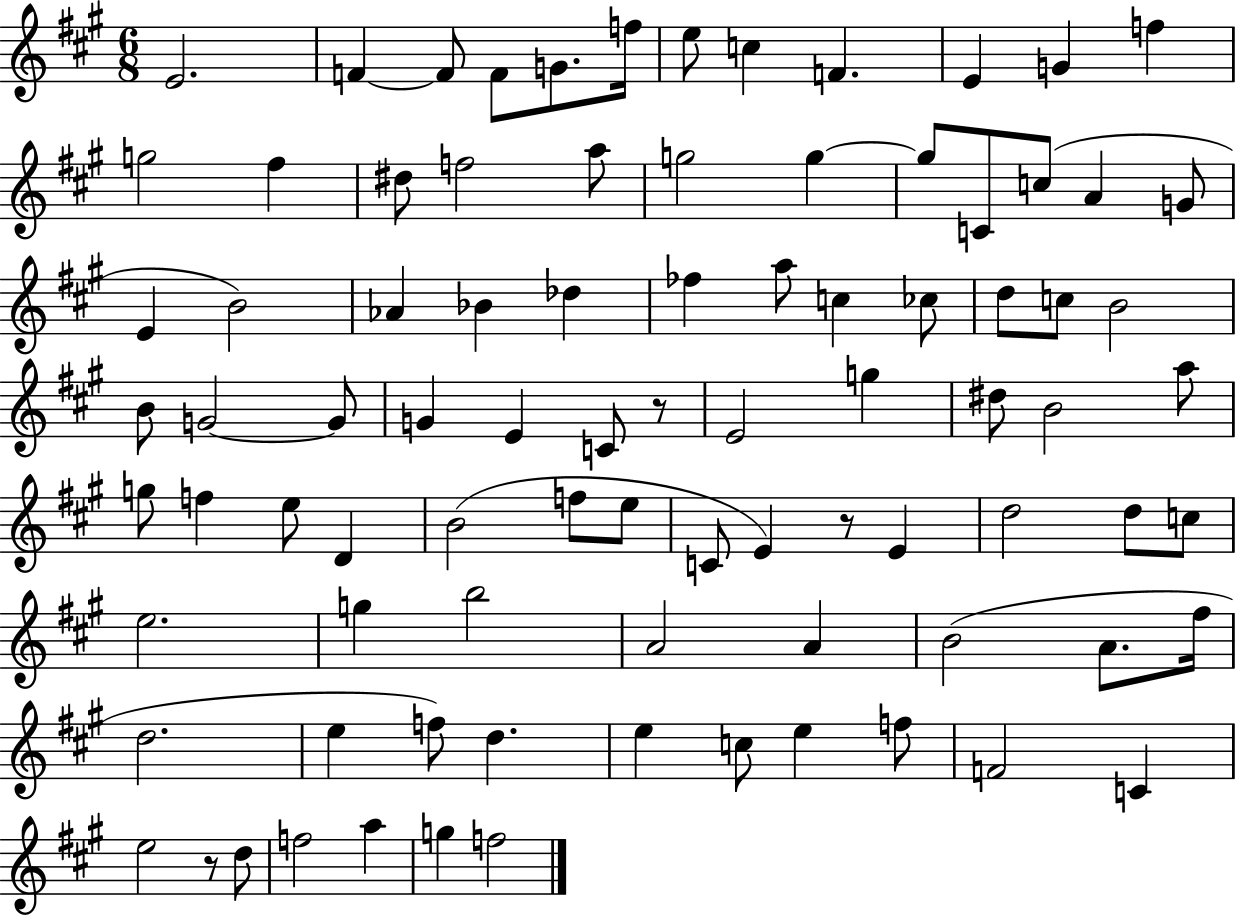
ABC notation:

X:1
T:
M:6/8
L:1/8
K:A
E6 | =F2- =F =F =G3/2 =f/2 | e =c2 =F3 | E2 =G2 =f2 |
=g4 f2 | ^d =f4 a | =g4 =g2- | =g =C (=c A2 =G |
E2 B4) | _A2 _B2 _d2 | _f2 a =c2 _c | d =c B4 |
B =G4- =G | =G2 E2 =C z | E4 =g2 | ^d B4 a |
=g =f2 e D2 | (B4 =f e | =C E2) z E2 | d4 d =c |
e6 | =g2 b4 | A4 A2 | (B4 A3/2 f/2 |
d6 | e2 =f) d3 | e2 =c e2 =f | =F4 =C2 |
e4 z d | =f4 a2 | =g2 =f4 |]